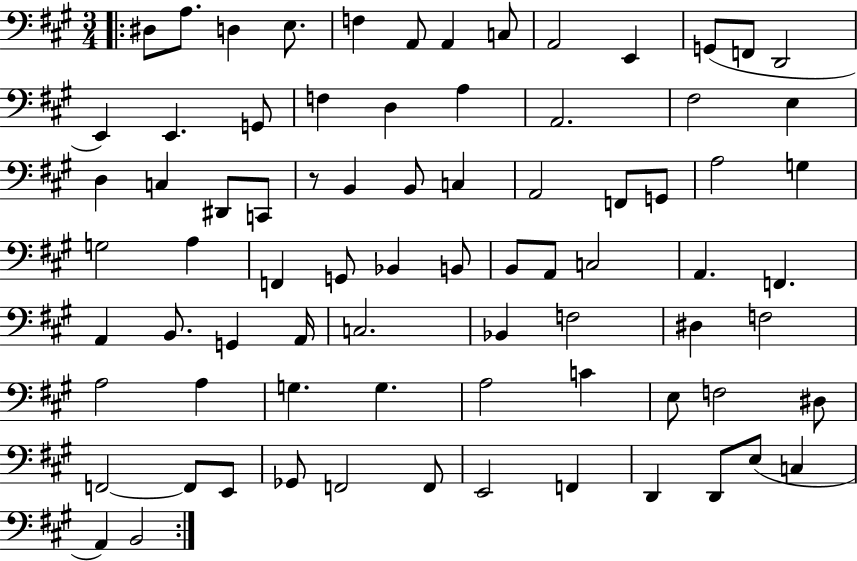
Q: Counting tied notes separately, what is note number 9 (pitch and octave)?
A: A2